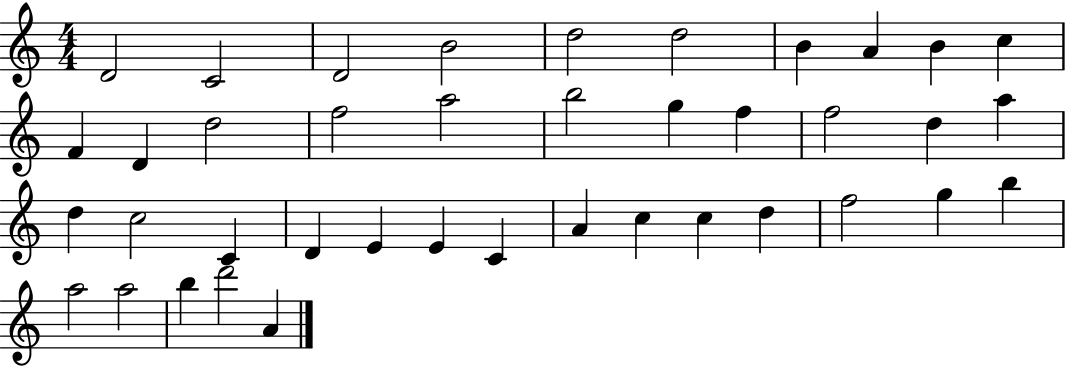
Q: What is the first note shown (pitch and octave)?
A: D4